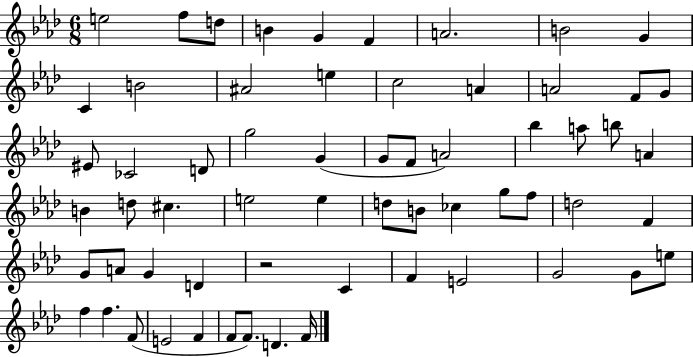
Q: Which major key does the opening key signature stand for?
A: Ab major